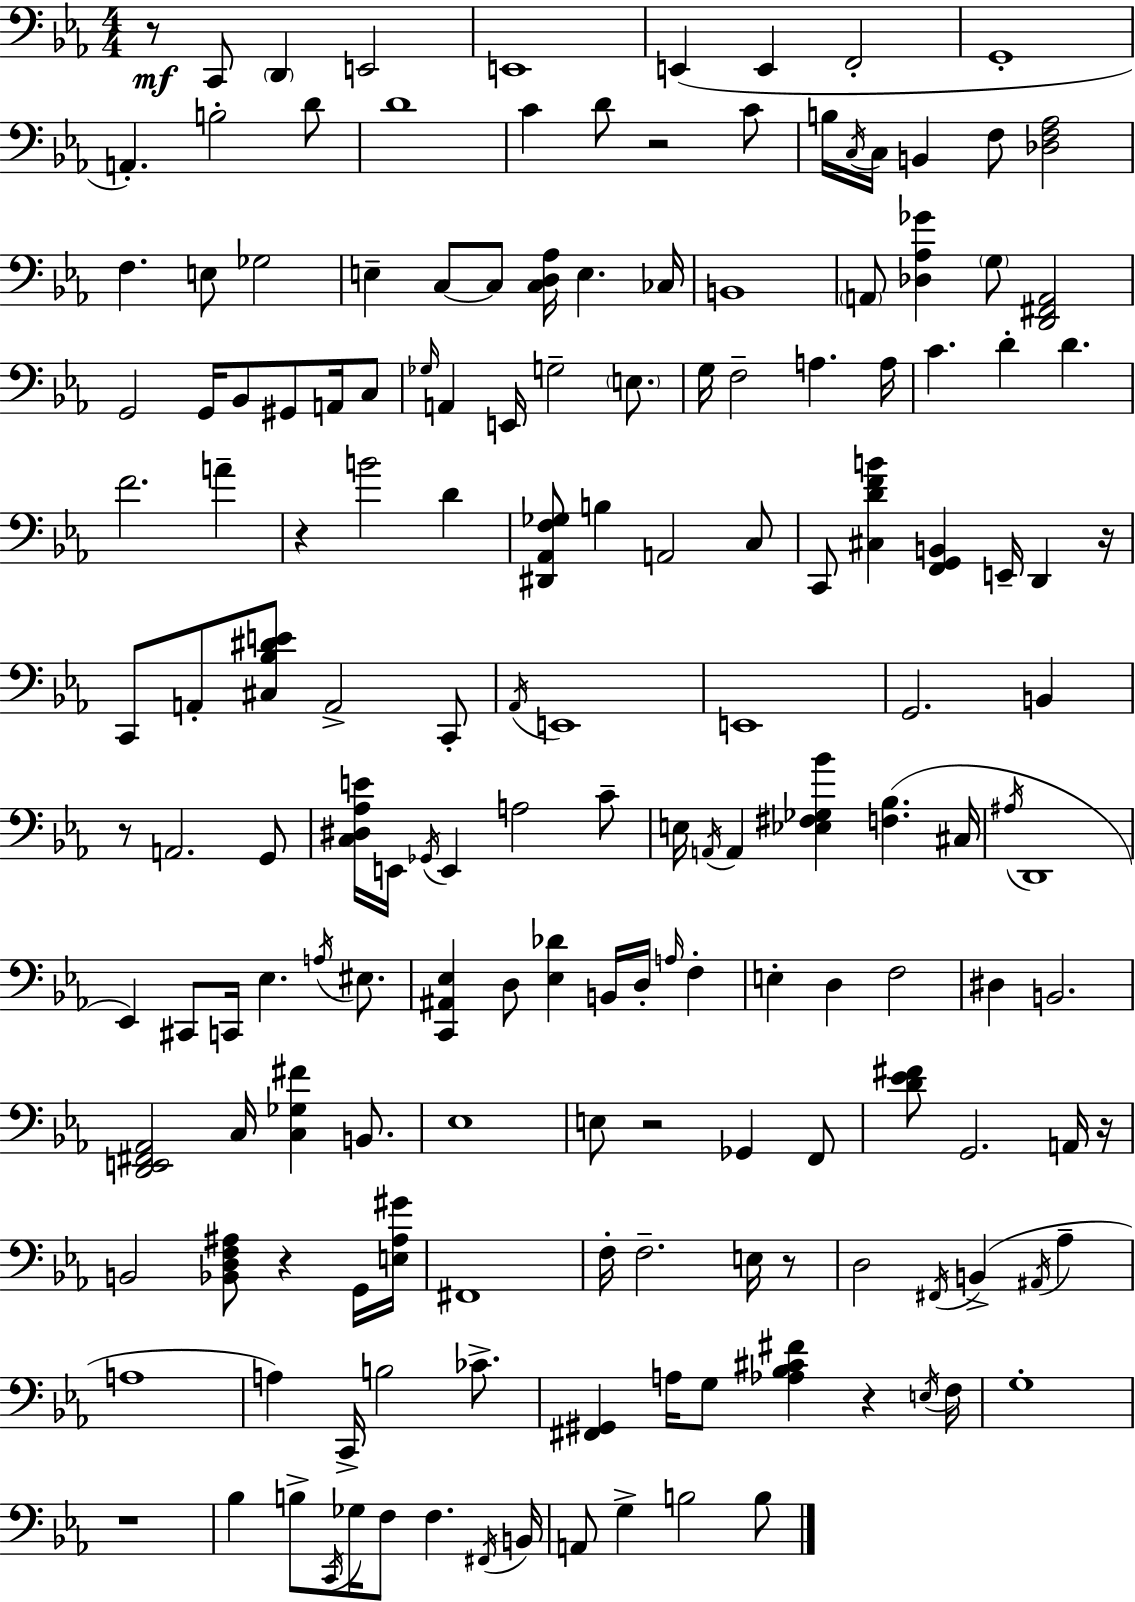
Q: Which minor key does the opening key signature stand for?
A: C minor